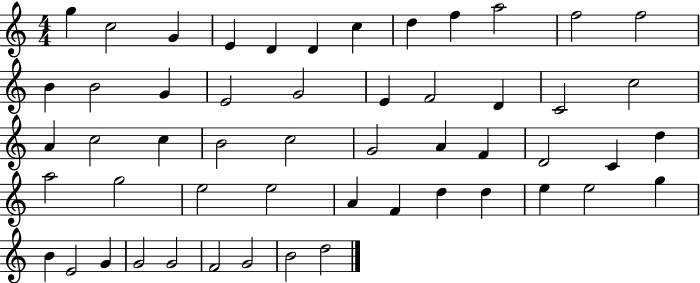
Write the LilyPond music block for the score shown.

{
  \clef treble
  \numericTimeSignature
  \time 4/4
  \key c \major
  g''4 c''2 g'4 | e'4 d'4 d'4 c''4 | d''4 f''4 a''2 | f''2 f''2 | \break b'4 b'2 g'4 | e'2 g'2 | e'4 f'2 d'4 | c'2 c''2 | \break a'4 c''2 c''4 | b'2 c''2 | g'2 a'4 f'4 | d'2 c'4 d''4 | \break a''2 g''2 | e''2 e''2 | a'4 f'4 d''4 d''4 | e''4 e''2 g''4 | \break b'4 e'2 g'4 | g'2 g'2 | f'2 g'2 | b'2 d''2 | \break \bar "|."
}